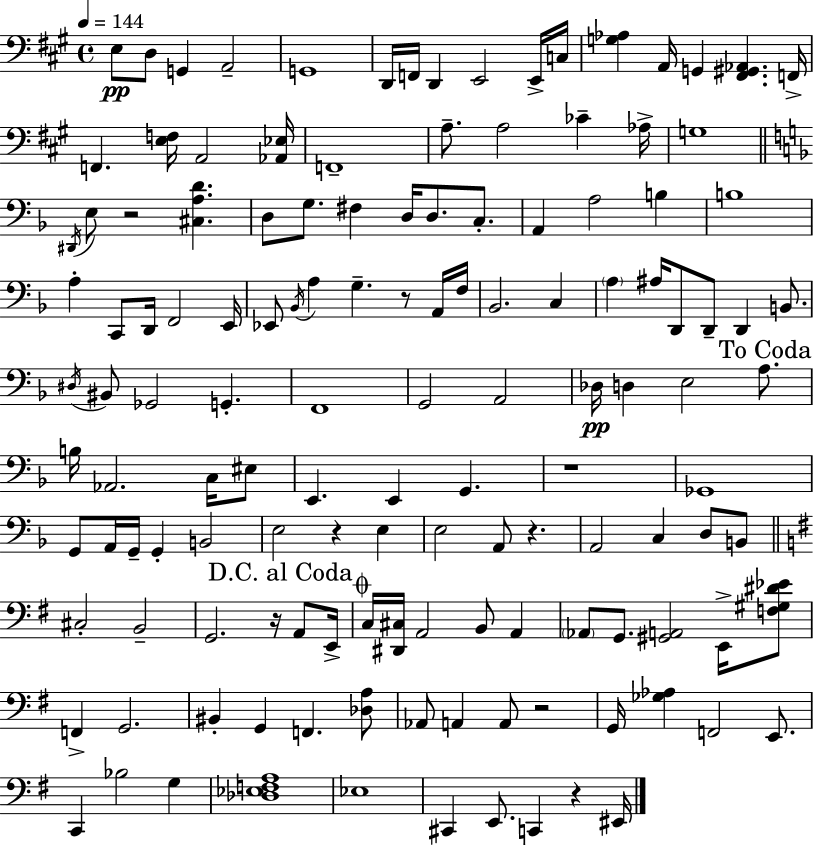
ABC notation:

X:1
T:
M:C
L:1/8
Q:1/4=144
K:A clef=bass
!pp!E, D, =G,,2 !tenuto!A,,4 | =G,,8 | D,,/2 =F,,/2 D,,2 E,,4 !accent!E,,/2 =C,/2 | [=G,_A,]2 =A,,/2 =G,,2 [F,,^G,,_A,,]3 !accent!=F,,/2 |
=F,,3 [E,=F,]/2 A,,4 [_A,,_E,]/2 | !tenuto!=F,,8 | !tenuto!A,3/2 A,4 !tenuto!_C2 !accent!_A,/2 | =G,8 ||
K:Dm clef=bass
{/^D,,/2} E, z4 [^C,A,=D]3 | D, G,3/2 ^F,2 D,/2 D,3/2 .C,3/2 | A,,2 A,4 =B,2 | =B,8 |
.A,2 C,, D,,/2 F,,4 E,,/2 | _E,, {/B,,/2} A,2 !tenuto!G,3 z A,,/2 F,/2 | B,,6 C,2 | A,2 ^A,/2 D,, !tenuto!D,, D,,2 =B,,3/2 |
{/^D,/2} ^B,, _G,,4 .=G,,3 | F,,8 | G,,4 A,,4 | !pp!_D,/2 =D,2 E,4 A,3/2 "^To Coda"|
=B,/2 _A,,6 C,/2 ^E, | E,,3 E,,2 G,,3 | z8 | _G,,8 |
G,, A,,/2 !tenuto!G,,/2 .G,,2 =B,,4 | E,4 z2 E,2 | E,4 A,, z3 | A,,4 C,2 D, =B,, ||
K:G clef=bass
.^C,4 !tenuto!B,,4 | G,,6 z/2 A,, !accent!E,,/2 "^D.C. al Coda"| !coda!C,/2 [^D,,^C,]/2 A,,4 B,, A,,2 | _A,, G,,3/2 [^G,,=A,,]4 !accent!E,,/2 [=F,^G,^D_E] |
!accent!=F,,2 G,,6 | .^B,,2 G,,2 =F,,3 [_D,A,] | _A,, =A,,2 =A,, z4 | G,,/2 [_G,_A,]2 =F,,4 E,,3/2 |
C,,2 _B,4 G,2 | [_D,_E,=F,A,]8 | _E,8 | ^C,,2 E,,3/2 =C,,2 z2 ^E,,/2 |]